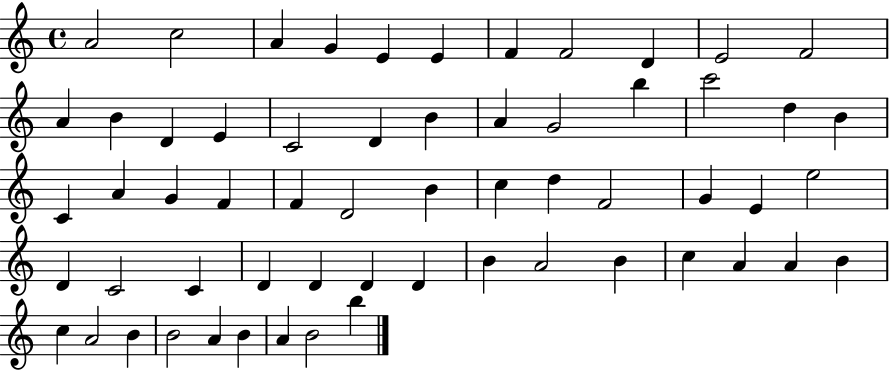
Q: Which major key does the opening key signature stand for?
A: C major